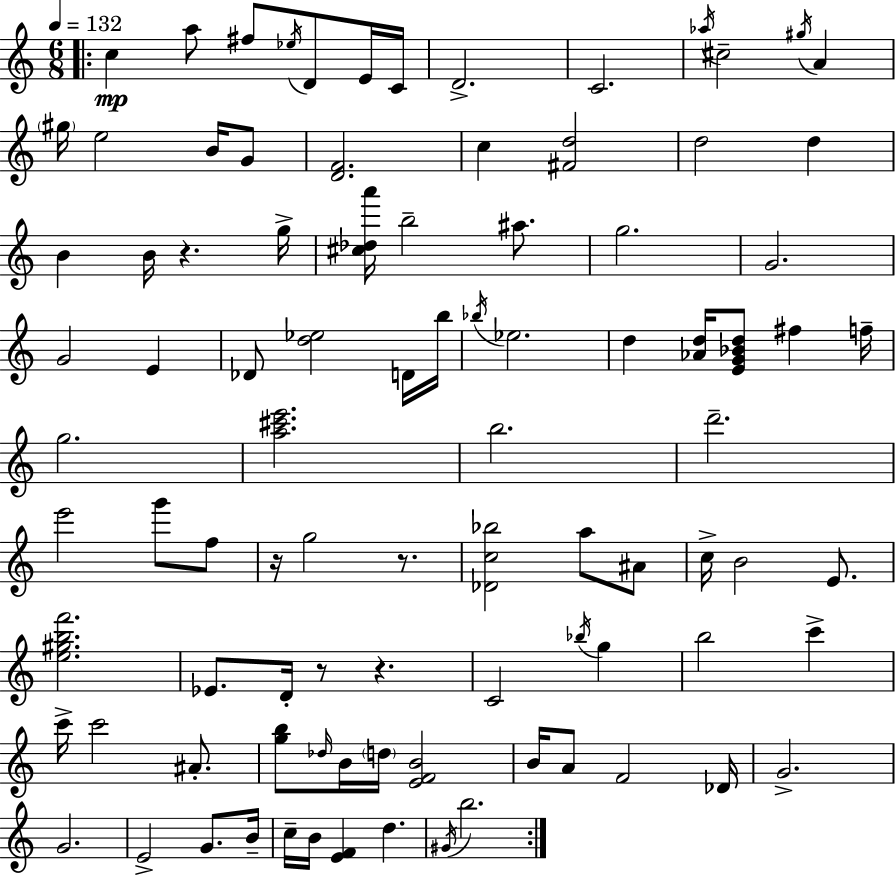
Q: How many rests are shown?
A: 5